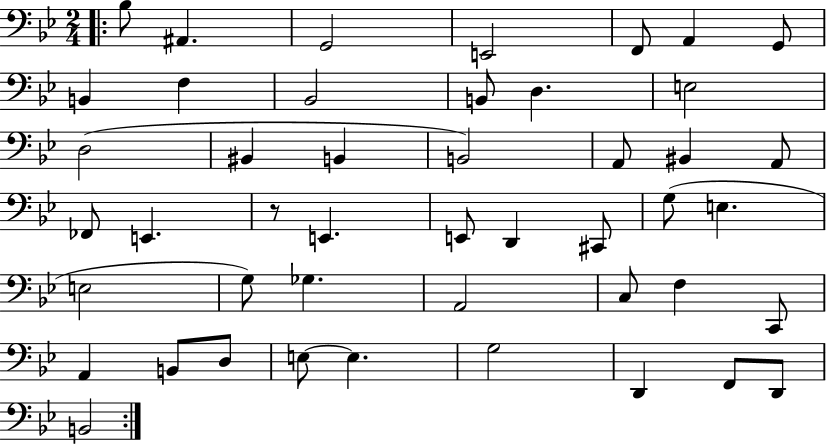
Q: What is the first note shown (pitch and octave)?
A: Bb3